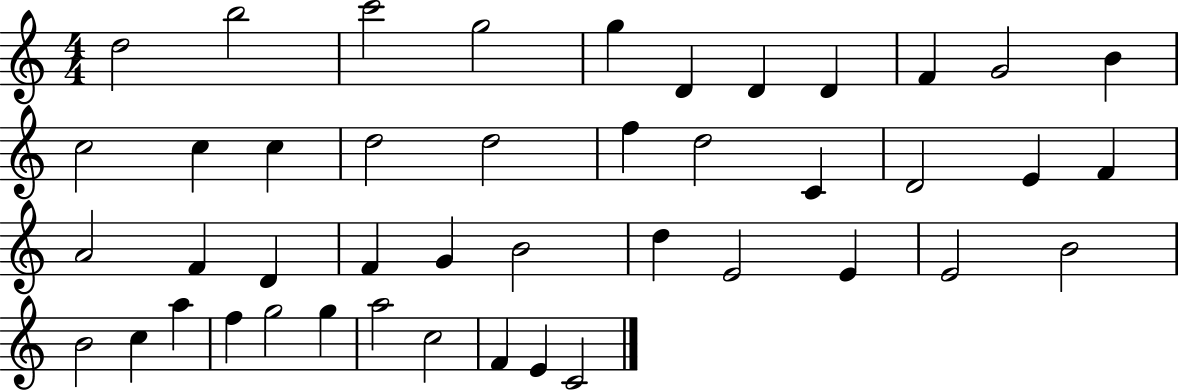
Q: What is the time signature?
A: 4/4